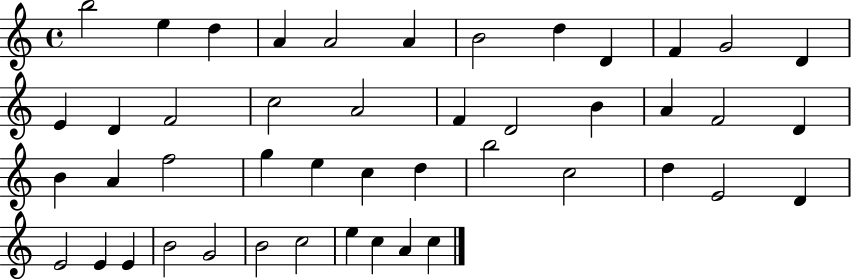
B5/h E5/q D5/q A4/q A4/h A4/q B4/h D5/q D4/q F4/q G4/h D4/q E4/q D4/q F4/h C5/h A4/h F4/q D4/h B4/q A4/q F4/h D4/q B4/q A4/q F5/h G5/q E5/q C5/q D5/q B5/h C5/h D5/q E4/h D4/q E4/h E4/q E4/q B4/h G4/h B4/h C5/h E5/q C5/q A4/q C5/q